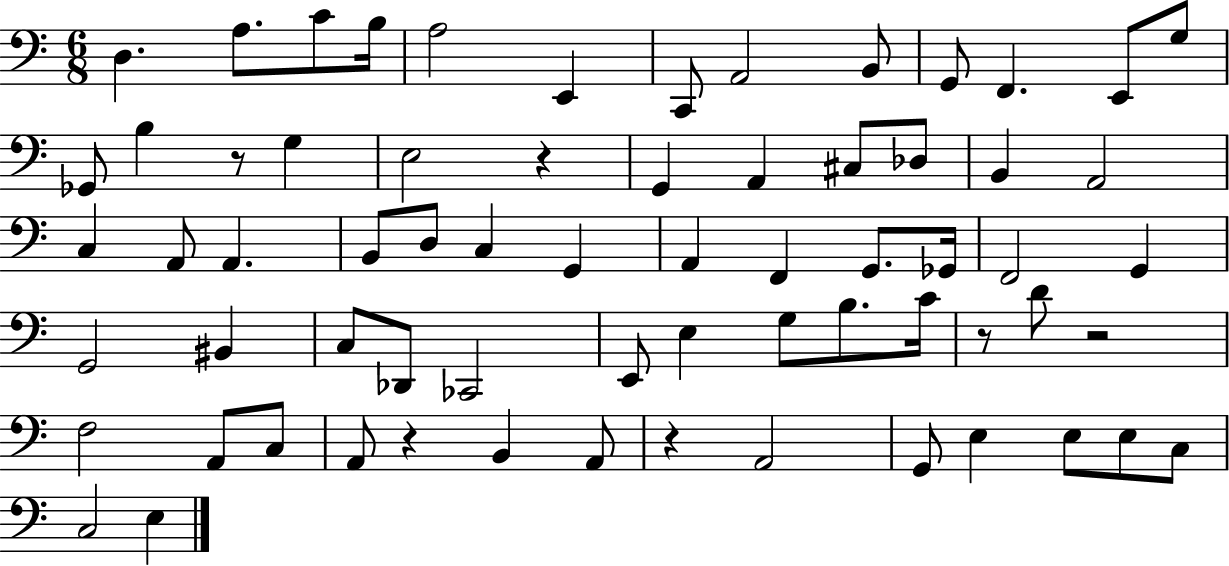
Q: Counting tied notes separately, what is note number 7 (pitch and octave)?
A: C2